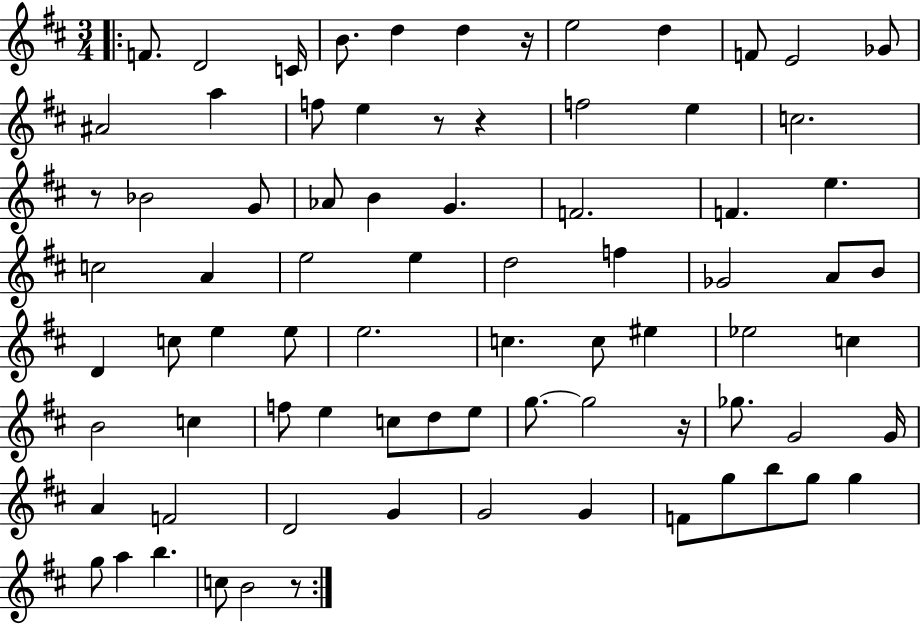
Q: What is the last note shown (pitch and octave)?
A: B4